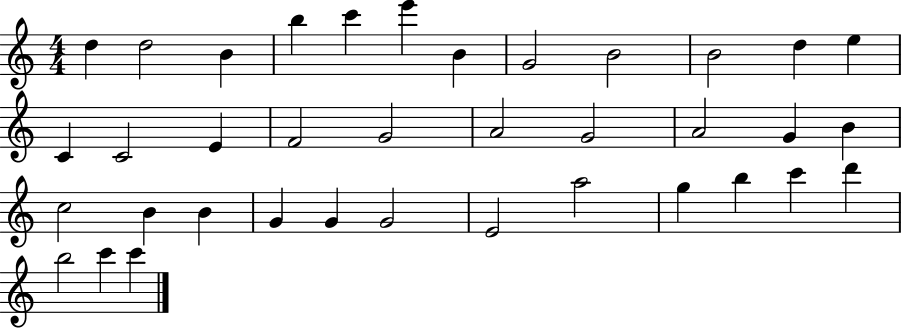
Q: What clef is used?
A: treble